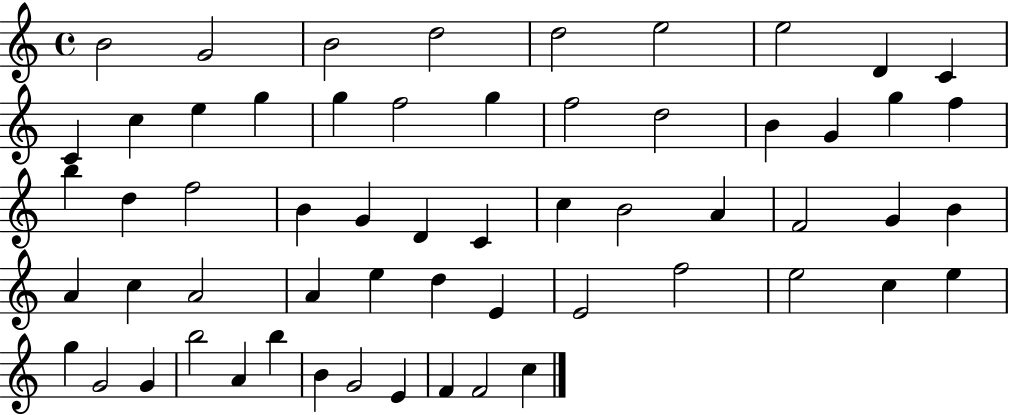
{
  \clef treble
  \time 4/4
  \defaultTimeSignature
  \key c \major
  b'2 g'2 | b'2 d''2 | d''2 e''2 | e''2 d'4 c'4 | \break c'4 c''4 e''4 g''4 | g''4 f''2 g''4 | f''2 d''2 | b'4 g'4 g''4 f''4 | \break b''4 d''4 f''2 | b'4 g'4 d'4 c'4 | c''4 b'2 a'4 | f'2 g'4 b'4 | \break a'4 c''4 a'2 | a'4 e''4 d''4 e'4 | e'2 f''2 | e''2 c''4 e''4 | \break g''4 g'2 g'4 | b''2 a'4 b''4 | b'4 g'2 e'4 | f'4 f'2 c''4 | \break \bar "|."
}